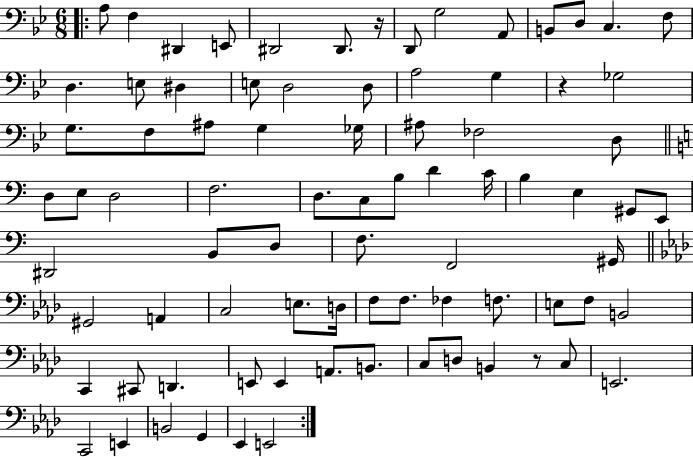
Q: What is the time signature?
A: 6/8